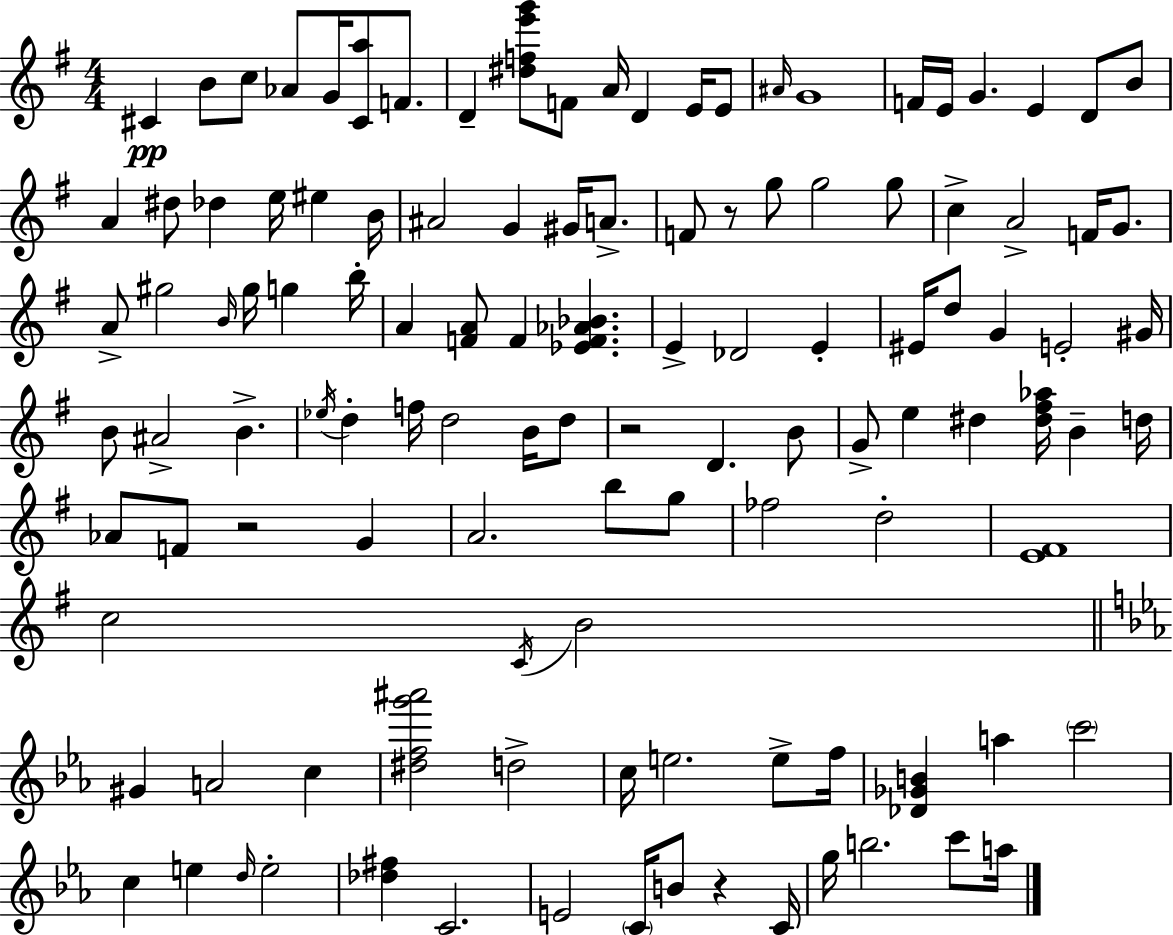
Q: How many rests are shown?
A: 4